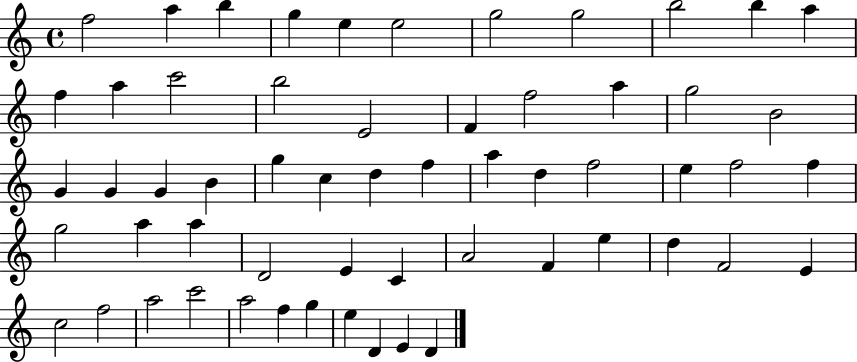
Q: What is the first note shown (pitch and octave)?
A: F5